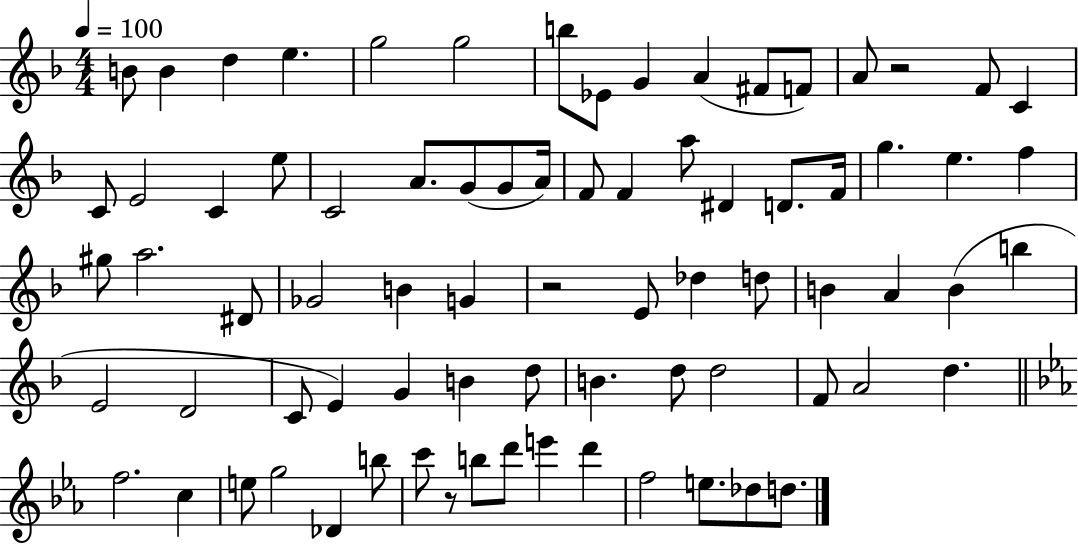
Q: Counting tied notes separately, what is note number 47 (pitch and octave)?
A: E4